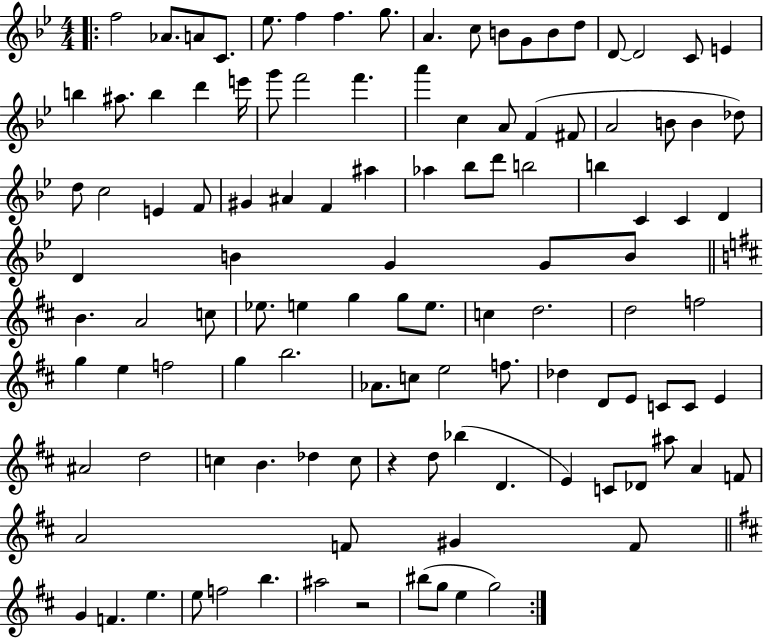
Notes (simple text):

F5/h Ab4/e. A4/e C4/e. Eb5/e. F5/q F5/q. G5/e. A4/q. C5/e B4/e G4/e B4/e D5/e D4/e D4/h C4/e E4/q B5/q A#5/e. B5/q D6/q E6/s G6/e F6/h F6/q. A6/q C5/q A4/e F4/q F#4/e A4/h B4/e B4/q Db5/e D5/e C5/h E4/q F4/e G#4/q A#4/q F4/q A#5/q Ab5/q Bb5/e D6/e B5/h B5/q C4/q C4/q D4/q D4/q B4/q G4/q G4/e B4/e B4/q. A4/h C5/e Eb5/e. E5/q G5/q G5/e E5/e. C5/q D5/h. D5/h F5/h G5/q E5/q F5/h G5/q B5/h. Ab4/e. C5/e E5/h F5/e. Db5/q D4/e E4/e C4/e C4/e E4/q A#4/h D5/h C5/q B4/q. Db5/q C5/e R/q D5/e Bb5/q D4/q. E4/q C4/e Db4/e A#5/e A4/q F4/e A4/h F4/e G#4/q F4/e G4/q F4/q. E5/q. E5/e F5/h B5/q. A#5/h R/h B#5/e G5/e E5/q G5/h